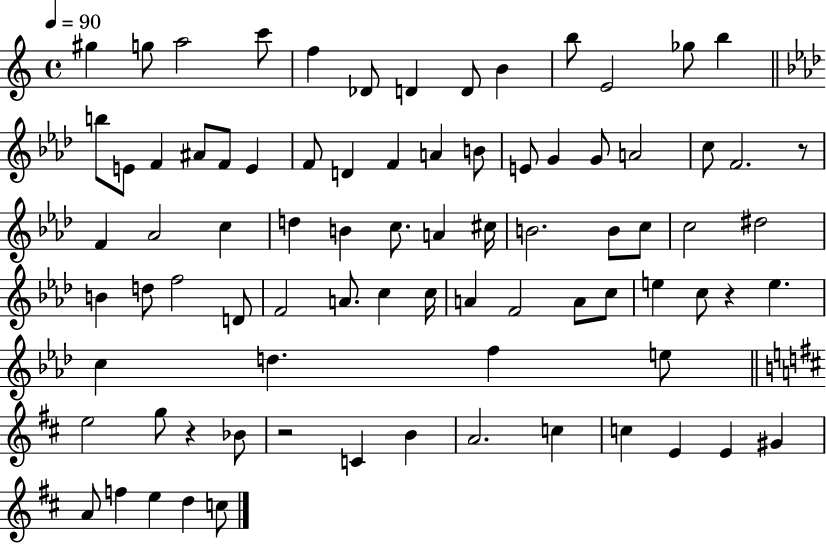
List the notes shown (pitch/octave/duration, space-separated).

G#5/q G5/e A5/h C6/e F5/q Db4/e D4/q D4/e B4/q B5/e E4/h Gb5/e B5/q B5/e E4/e F4/q A#4/e F4/e E4/q F4/e D4/q F4/q A4/q B4/e E4/e G4/q G4/e A4/h C5/e F4/h. R/e F4/q Ab4/h C5/q D5/q B4/q C5/e. A4/q C#5/s B4/h. B4/e C5/e C5/h D#5/h B4/q D5/e F5/h D4/e F4/h A4/e. C5/q C5/s A4/q F4/h A4/e C5/e E5/q C5/e R/q E5/q. C5/q D5/q. F5/q E5/e E5/h G5/e R/q Bb4/e R/h C4/q B4/q A4/h. C5/q C5/q E4/q E4/q G#4/q A4/e F5/q E5/q D5/q C5/e